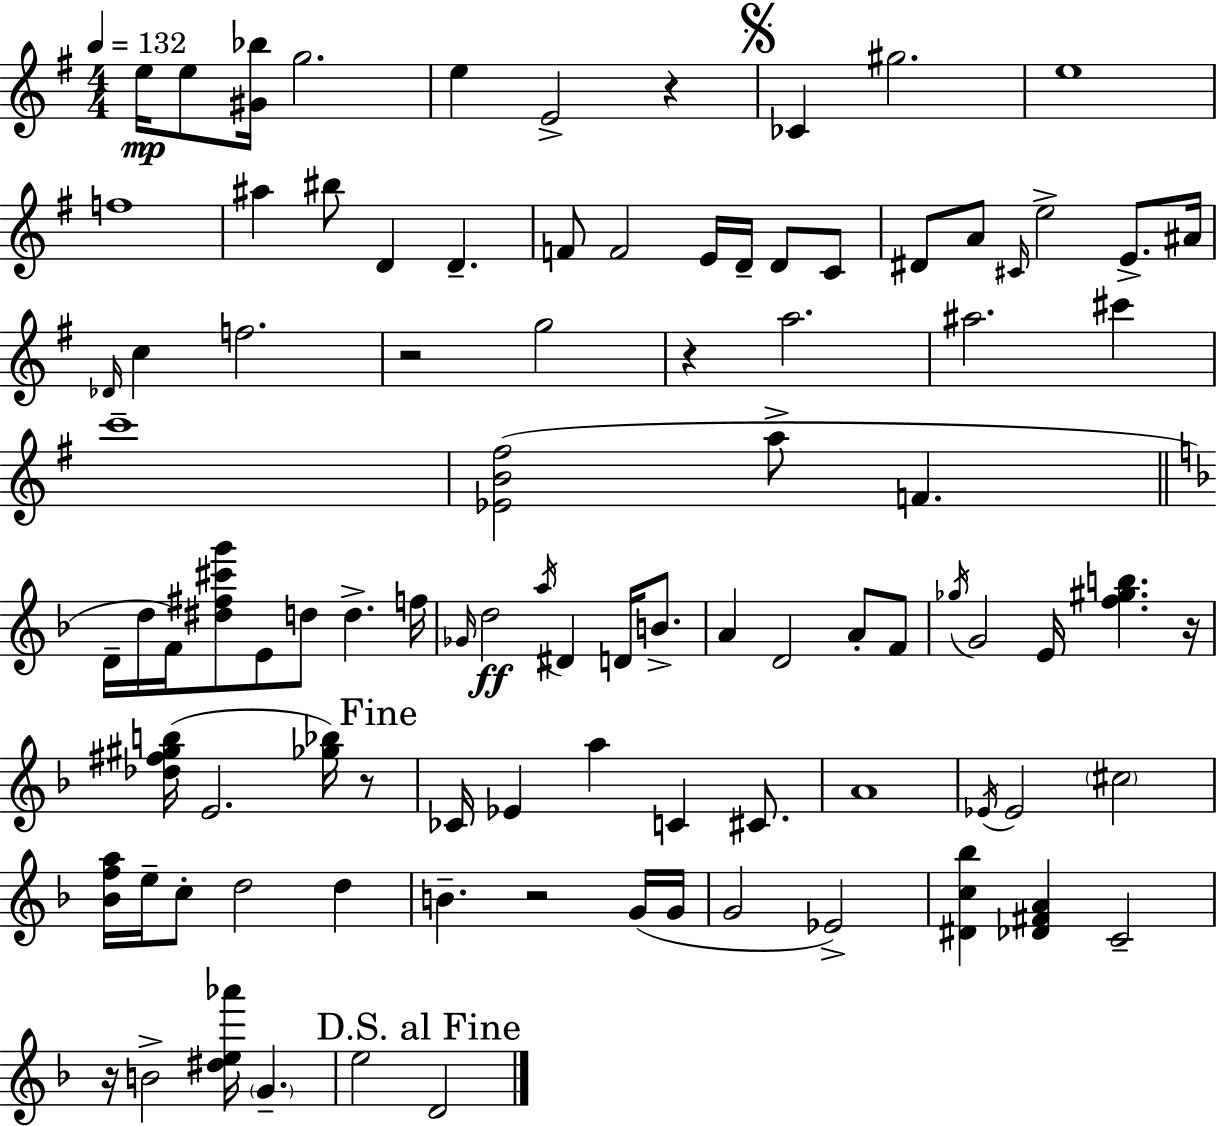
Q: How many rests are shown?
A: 7